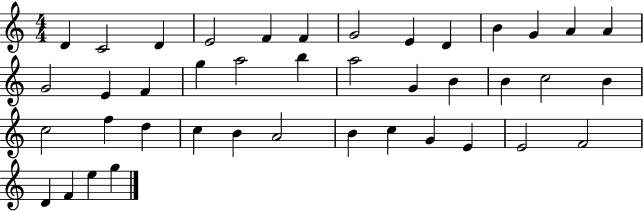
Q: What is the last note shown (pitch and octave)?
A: G5